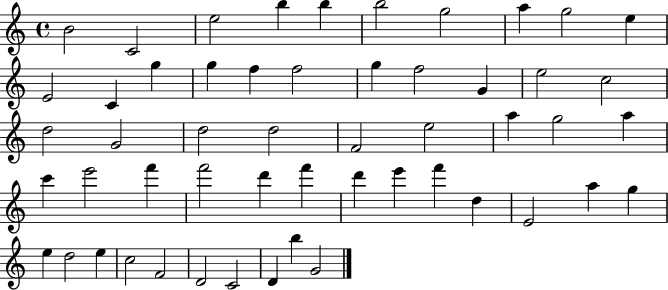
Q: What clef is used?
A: treble